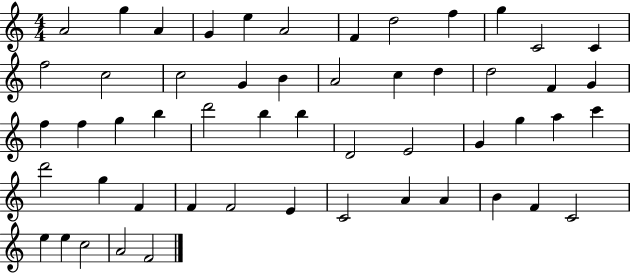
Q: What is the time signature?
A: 4/4